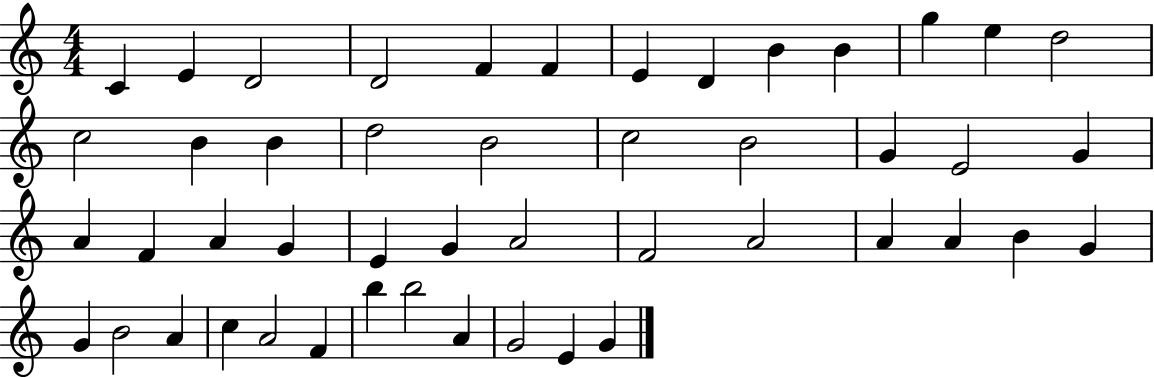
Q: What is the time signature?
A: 4/4